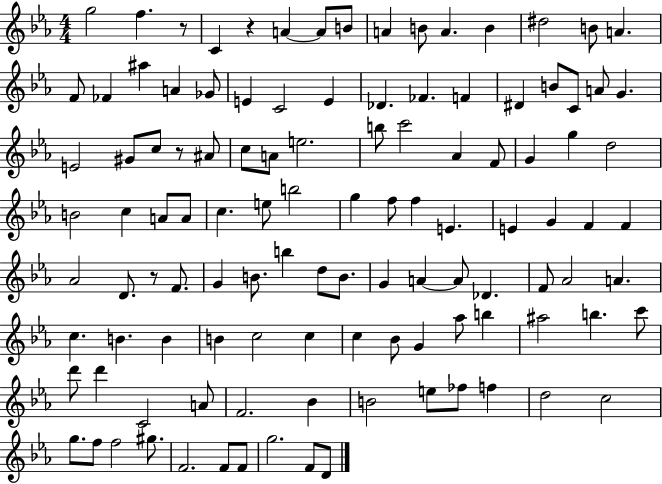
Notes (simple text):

G5/h F5/q. R/e C4/q R/q A4/q A4/e B4/e A4/q B4/e A4/q. B4/q D#5/h B4/e A4/q. F4/e Fb4/q A#5/q A4/q Gb4/e E4/q C4/h E4/q Db4/q. Fb4/q. F4/q D#4/q B4/e C4/e A4/e G4/q. E4/h G#4/e C5/e R/e A#4/e C5/e A4/e E5/h. B5/e C6/h Ab4/q F4/e G4/q G5/q D5/h B4/h C5/q A4/e A4/e C5/q. E5/e B5/h G5/q F5/e F5/q E4/q. E4/q G4/q F4/q F4/q Ab4/h D4/e. R/e F4/e. G4/q B4/e. B5/q D5/e B4/e. G4/q A4/q A4/e Db4/q. F4/e Ab4/h A4/q. C5/q. B4/q. B4/q B4/q C5/h C5/q C5/q Bb4/e G4/q Ab5/e B5/q A#5/h B5/q. C6/e D6/e D6/q C4/h A4/e F4/h. Bb4/q B4/h E5/e Fb5/e F5/q D5/h C5/h G5/e. F5/e F5/h G#5/e. F4/h. F4/e F4/e G5/h. F4/e D4/e